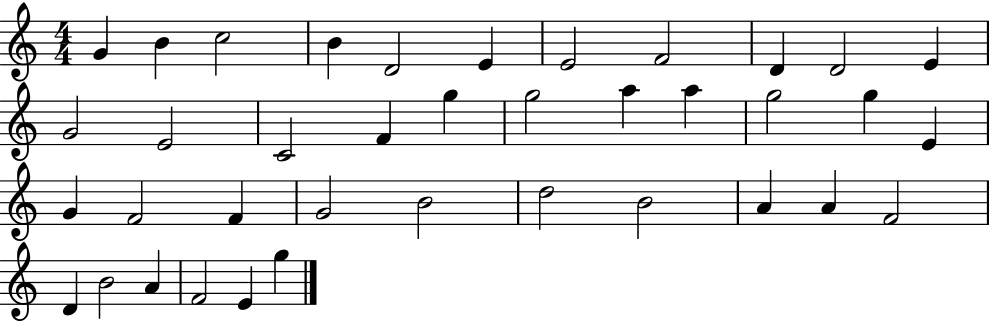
G4/q B4/q C5/h B4/q D4/h E4/q E4/h F4/h D4/q D4/h E4/q G4/h E4/h C4/h F4/q G5/q G5/h A5/q A5/q G5/h G5/q E4/q G4/q F4/h F4/q G4/h B4/h D5/h B4/h A4/q A4/q F4/h D4/q B4/h A4/q F4/h E4/q G5/q